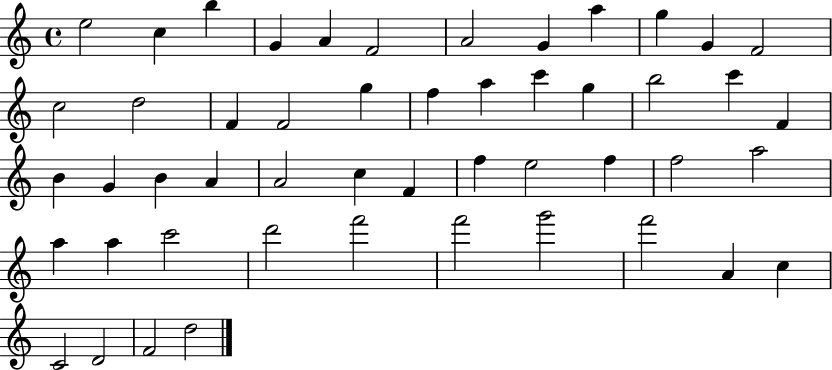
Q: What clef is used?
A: treble